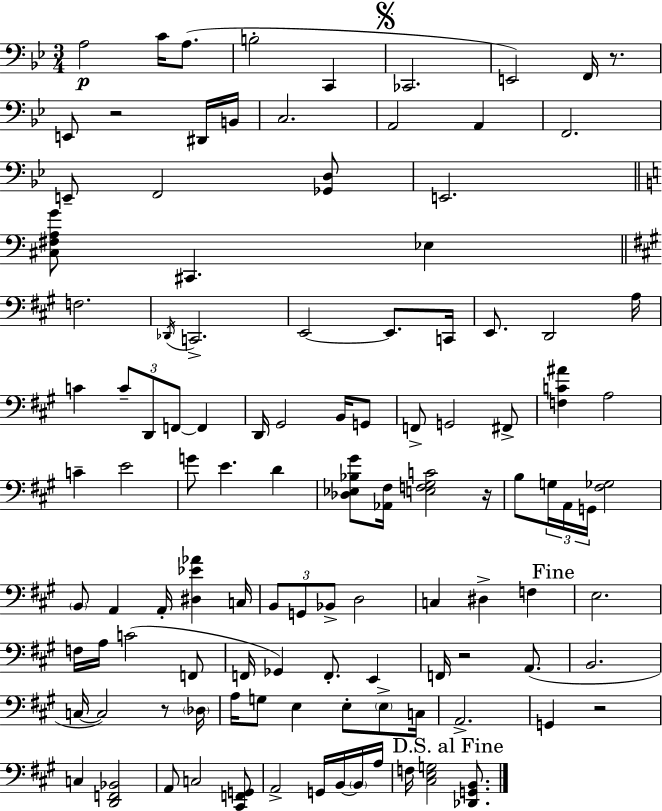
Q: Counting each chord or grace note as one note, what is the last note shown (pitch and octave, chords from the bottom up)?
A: [Db2,G2,B2]